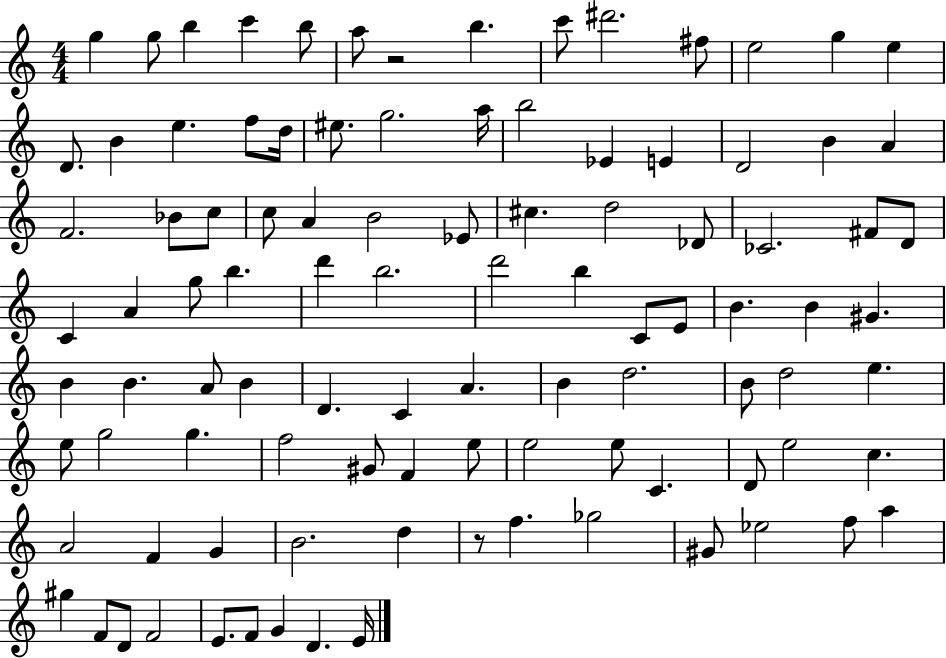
X:1
T:
M:4/4
L:1/8
K:C
g2 g b2 c'2 b | a z4 b3 | c' ^d'6 ^f | e4 g2 e2 |
D3/2 B2 e3 f d/2 | ^e3/2 g6 a/2 | b4 _E2 =E2 | D4 B2 A2 |
F6 _B c | c A2 B4 _E | ^c3 d4 _D | _C6 ^F D |
C2 A2 g b3 | d'2 b6 | d'4 b2 C E | B3 B2 ^G3 |
B2 B3 A B2 | D3 C2 A3 | B2 d6 | B d4 e3 |
e g4 g3 | f4 ^G F2 e | e4 e C3 | D e4 c3 |
A4 F2 G2 | B6 d2 | z f3 _g4 | ^G _e4 f a2 |
^g2 F D F4 | E3/2 F G2 D3 E/2 |]